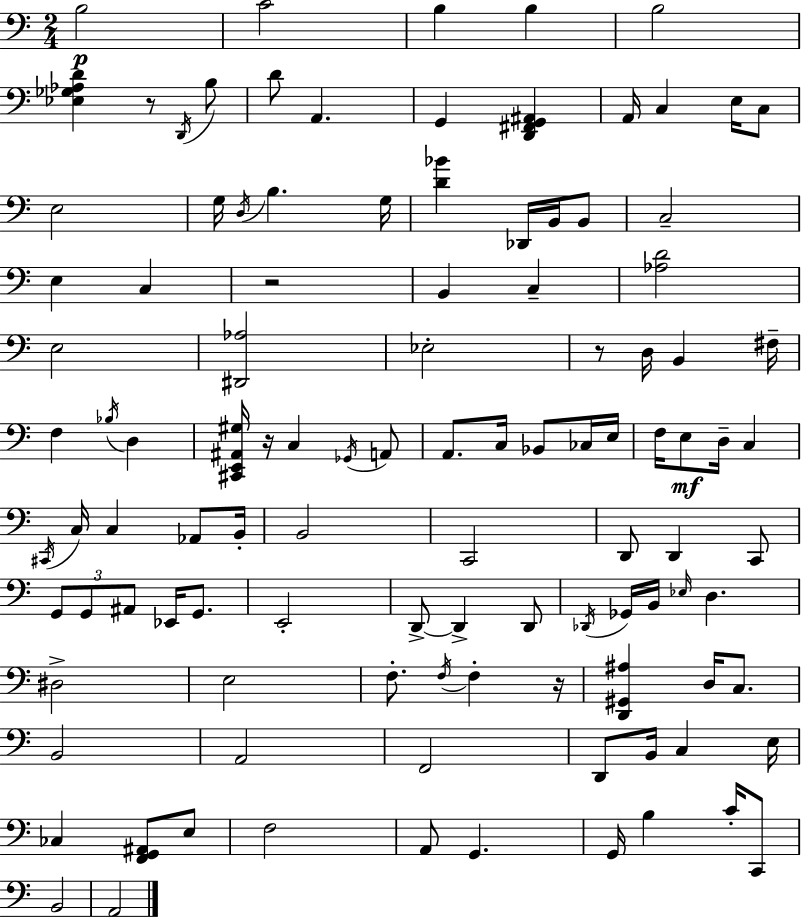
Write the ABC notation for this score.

X:1
T:
M:2/4
L:1/8
K:C clef=bass
!p!B,4 | C4 | B,2 B,2 | B,4 |
[_E,_G,_A,D]2 z {/D,,/2} B, | D A,,3 | G,,2 [D,,^F,,G,,^A,,]2 | A,,/2 C,2 E,/2 C, |
E,4 | G,/2 {/D,/2} B,3 G,/2 | [D_B]2 _D,,/2 =B,,/2 =B,, | !tenuto!C,4 |
E,2 C,2 | z4 | B,,2 !tenuto!C,2 | [_A,D]4 |
E,4 | [^D,,_A,]4 | ._E,4 | z D,/2 B,,2 !tenuto!^F,/2 |
F,2 {/_B,/2} D,2 | [^C,,E,,^A,,^G,]/2 z/2 =C,2 {/_G,,/2} =A,, | A,,3/2 C,/2 _B,, _C,/2 E,/2 | F,/2 !mf!E, !tenuto!D,/2 C,2 |
{/^C,,/2} =C,/2 =C,2 _A,, .B,,/2 | B,,4 | C,,4 | D,, D,,2 C,, |
(3G,, G,, ^A,, _E,,/2 G,,3/2 | .E,,4 | !accent!D,,- !accent!D,,2 D,, | {/_D,,/2} _G,,/2 B,,/2 {_E,/2} =D,3 |
!accent!^D,4 | E,4 | .F,3/2 {/F,/2} .F,2 z/2 | [D,,^G,,^A,]2 D,/2 C,3/2 |
B,,4 | A,,4 | F,,4 | D,, B,,/2 C,2 E,/2 |
_C,2 [F,,G,,^A,,] E, | F,4 | A,, G,,3 | G,,/2 B,2 .C/2 C,, |
B,,4 | A,,4 |]